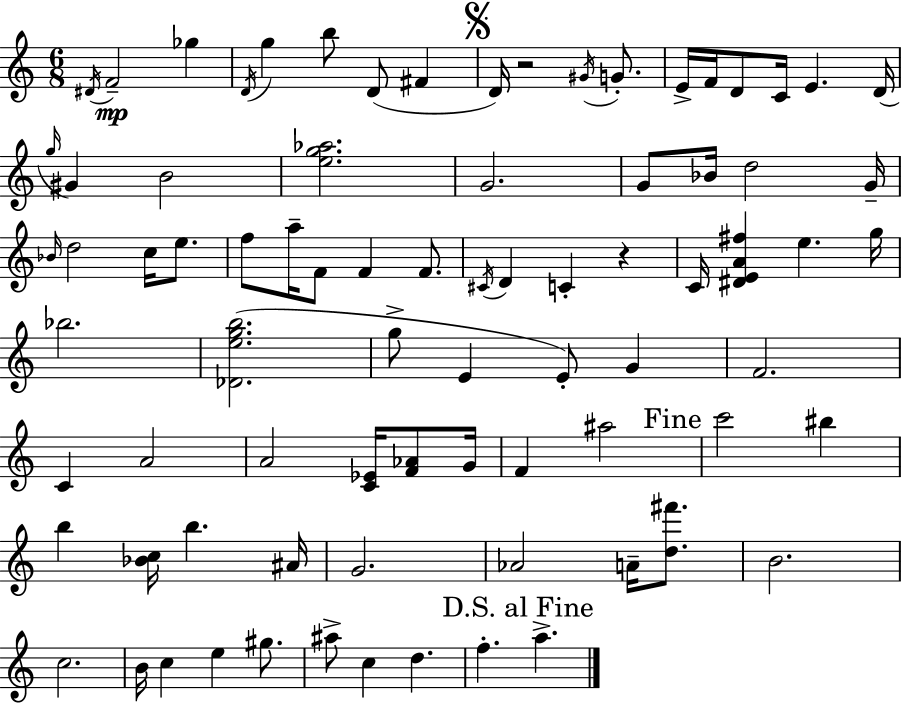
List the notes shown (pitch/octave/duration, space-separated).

{D#4/s} F4/h Gb5/q {D4/s} G5/q B5/e D4/e F#4/q D4/s R/h {G#4/s} G4/e. E4/s F4/s D4/e C4/s E4/q. D4/s {G5/s} G#4/q B4/h [E5,G5,Ab5]/h. G4/h. G4/e Bb4/s D5/h G4/s {Bb4/s} D5/h C5/s E5/e. F5/e A5/s F4/e F4/q F4/e. {C#4/s} D4/q C4/q R/q C4/s [D#4,E4,A4,F#5]/q E5/q. G5/s Bb5/h. [Db4,E5,G5,B5]/h. G5/e E4/q E4/e G4/q F4/h. C4/q A4/h A4/h [C4,Eb4]/s [F4,Ab4]/e G4/s F4/q A#5/h C6/h B#5/q B5/q [Bb4,C5]/s B5/q. A#4/s G4/h. Ab4/h A4/s [D5,F#6]/e. B4/h. C5/h. B4/s C5/q E5/q G#5/e. A#5/e C5/q D5/q. F5/q. A5/q.